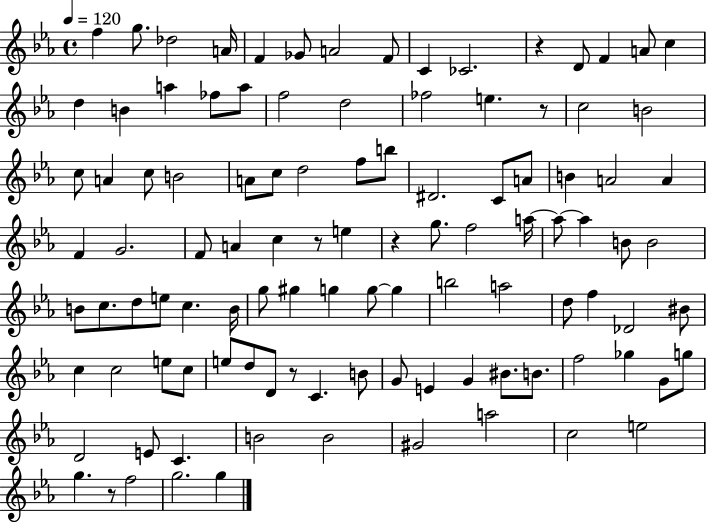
X:1
T:
M:C
L:1/8
Q:1/4=120
K:Eb
f2 g3/2 _d4 =A/2 | F2 _G =A4 F | C2 _C6 | z2 D F2 =A c2 |
d2 =B2 =a2 _f =a | f4 d4 | _f4 =e3 z | c4 =B4 |
c =A2 c =B4 | =A c d4 f =b | ^D6 C =A | =B2 =A4 =A2 |
F2 G6 | F =A2 c2 z =e2 | z2 g3/2 f4 =a/2- | =a- =a2 =B =B4 |
=B c3/2 d =e c3 =B/2 | g ^g2 =g2 =g- =g2 | =b4 =a4 | d f2 _D4 ^B |
c2 c4 =e c | =e d D z C3 =B | G =E2 G2 ^B3/2 =B3/2 | f4 _g2 =G =g |
D4 =E C3 | =B4 =B4 | ^G4 =a4 | c4 =e4 |
g3 z f4 | g6 g2 |]